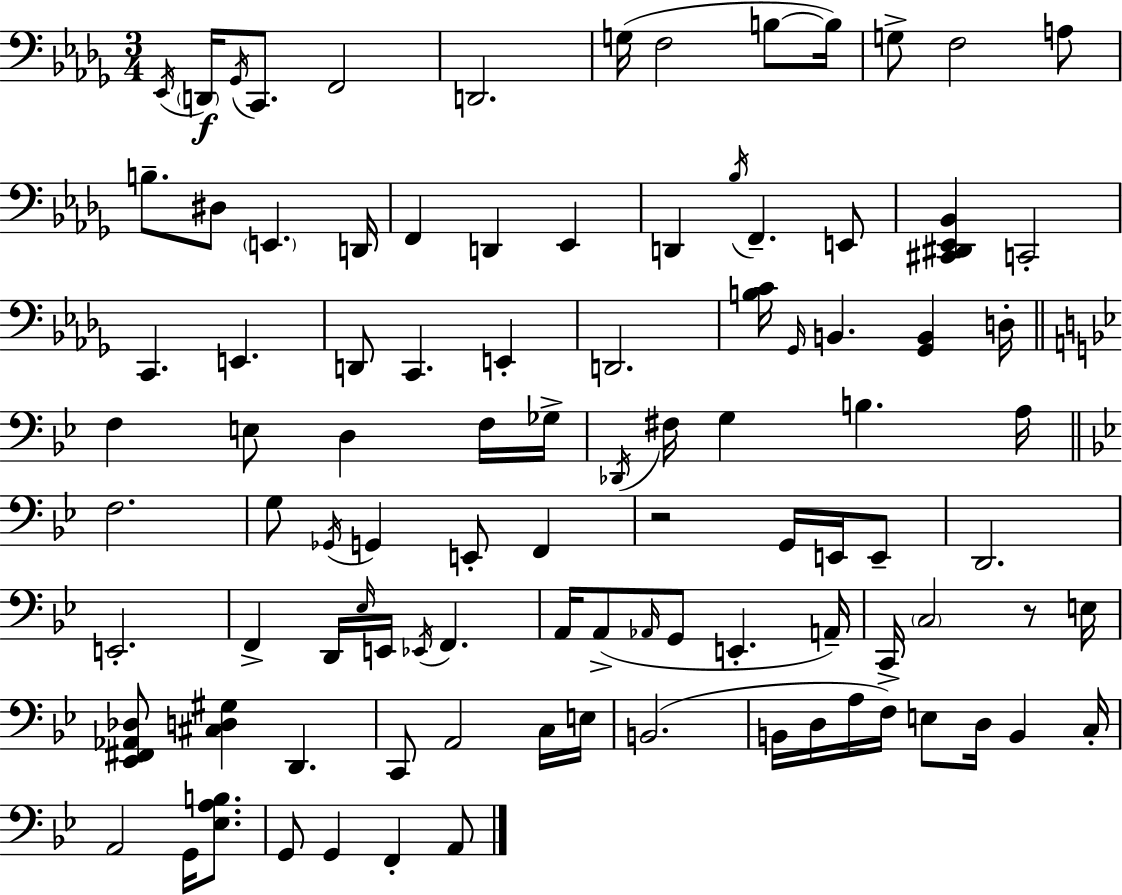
{
  \clef bass
  \numericTimeSignature
  \time 3/4
  \key bes \minor
  \acciaccatura { ees,16 }\f \parenthesize d,16 \acciaccatura { ges,16 } c,8. f,2 | d,2. | g16( f2 b8~ b16) | g8-> f2 a8 | \break b8.-- dis8 \parenthesize e,4. d,16 | f,4 d,4 ees,4 | d,4 \acciaccatura { bes16 } f,4.-- e,8 | <cis, dis, ees, bes,>4 c,2-. | \break c,4. e,4. | d,8 c,4. e,4-. | d,2. | <b c'>16 \grace { ges,16 } b,4. <ges, b,>4 d16-. | \break \bar "||" \break \key bes \major f4 e8 d4 f16 ges16-> | \acciaccatura { des,16 } fis16 g4 b4. a16 | \bar "||" \break \key bes \major f2. | g8 \acciaccatura { ges,16 } g,4 e,8-. f,4 | r2 g,16 e,16 e,8-- | d,2. | \break e,2.-. | f,4-> d,16 \grace { ees16 } e,16 \acciaccatura { ees,16 } f,4. | a,16 a,8->( \grace { aes,16 } g,8 e,4.-. a,16--) | c,16 \parenthesize c2 r8 e16 | \break <ees, fis, aes, des>8 <cis d gis>4 d,4. | c,8 a,2 c16 e16 | b,2.( | b,16 d16 a16 f16->) e8 d16 b,4 c16-. | \break a,2 g,16 <ees a b>8. | g,8 g,4 f,4-. a,8 | \bar "|."
}